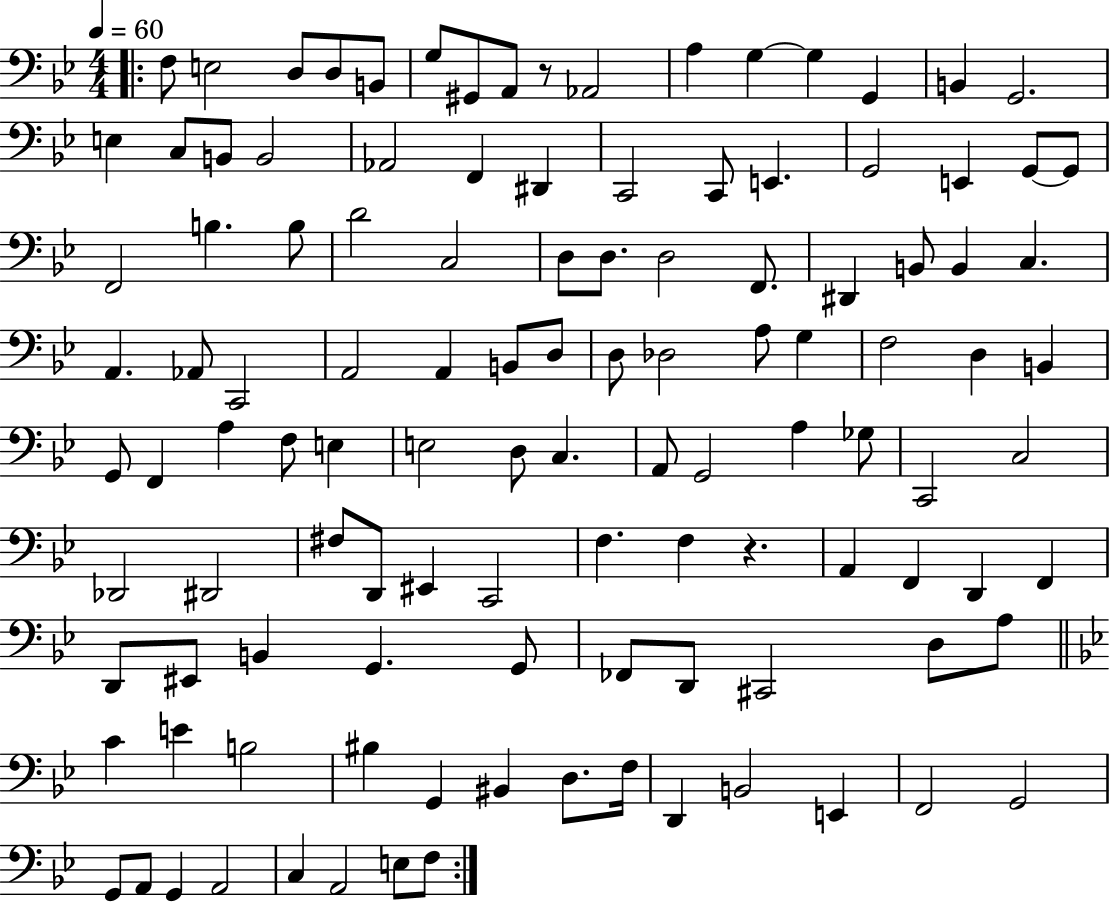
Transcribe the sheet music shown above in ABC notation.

X:1
T:
M:4/4
L:1/8
Q:1/4=60
K:Bb clef=bass
|: F, =E,4 D, D, =B,, | G, ^G,, A,, z _A,,4 | A,2 G,2- G,2 G,,2 | =B,,2 G,,6 |
=E,2 C, =B,, =B,,4 | _A,,4 F,,2 ^D,,2 | C,,4 C,, =E,,3 | G,,4 =E,,2 G,,- G,, |
F,,4 =B,3 =B, | D4 C,4 | D, D,3/2 D,4 F,,3/2 | ^D,,2 =B,, =B,,2 C,3 |
A,,3 _A,, C,,4 | A,,4 A,,2 =B,, D, | D, _D,4 A, G,2 | F,4 D,2 =B,,2 |
G,, F,,2 A,2 F, =E,2 | =E,4 D, C,3 | A,, G,,4 A,2 _G, | C,,4 C,4 |
_D,,4 ^D,,4 | ^F, D,, ^E,,2 C,,4 | F,3 F,2 z3 | A,,2 F,,2 D,,2 F,,2 |
D,, ^E,, =B,,2 G,,3 G,, | _F,, D,, ^C,,4 D, A, ||
K:Bb clef=bass
C2 =E2 =B,4 | ^B,2 G,,2 ^B,,2 D,3/2 F,/2 | D,,2 =B,,4 =E,,2 | F,,4 G,,4 |
G,, A,, G,,2 A,,4 | C,2 A,,4 =E, F, :|